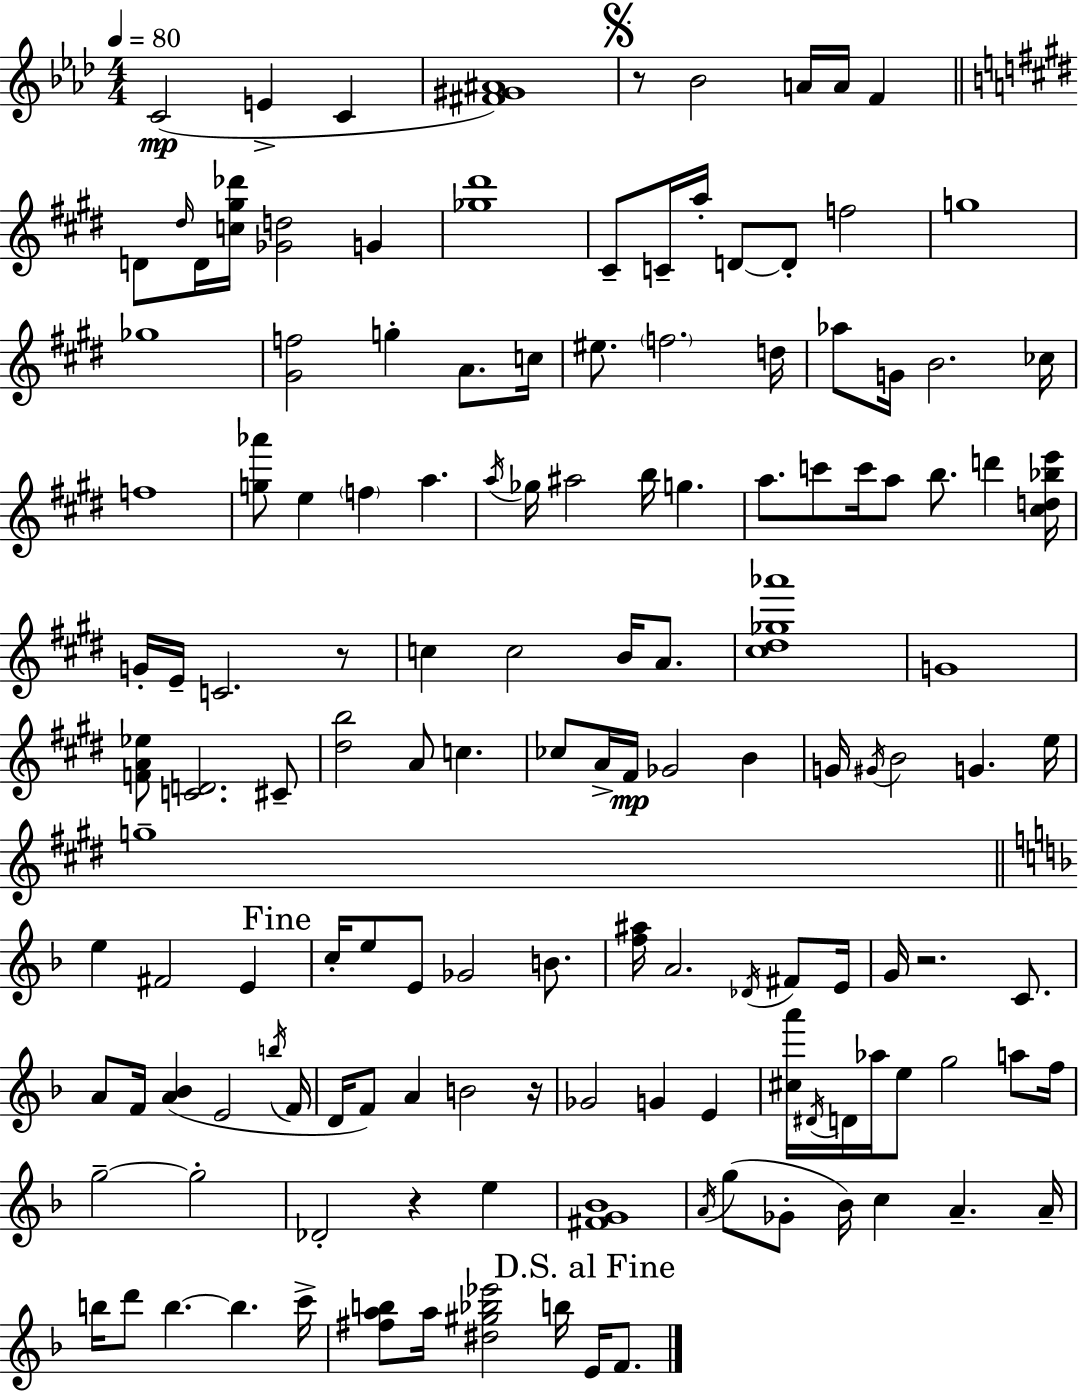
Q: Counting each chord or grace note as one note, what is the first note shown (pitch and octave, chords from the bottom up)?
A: C4